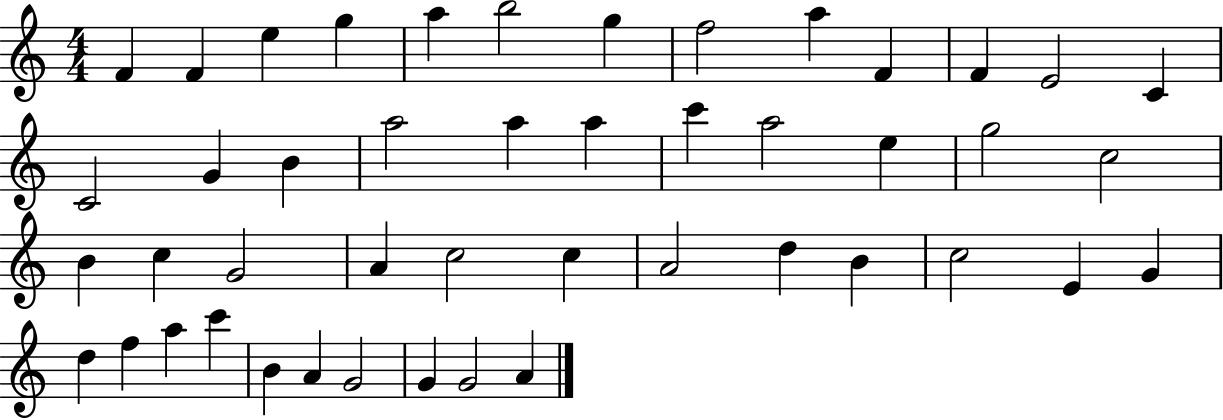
{
  \clef treble
  \numericTimeSignature
  \time 4/4
  \key c \major
  f'4 f'4 e''4 g''4 | a''4 b''2 g''4 | f''2 a''4 f'4 | f'4 e'2 c'4 | \break c'2 g'4 b'4 | a''2 a''4 a''4 | c'''4 a''2 e''4 | g''2 c''2 | \break b'4 c''4 g'2 | a'4 c''2 c''4 | a'2 d''4 b'4 | c''2 e'4 g'4 | \break d''4 f''4 a''4 c'''4 | b'4 a'4 g'2 | g'4 g'2 a'4 | \bar "|."
}